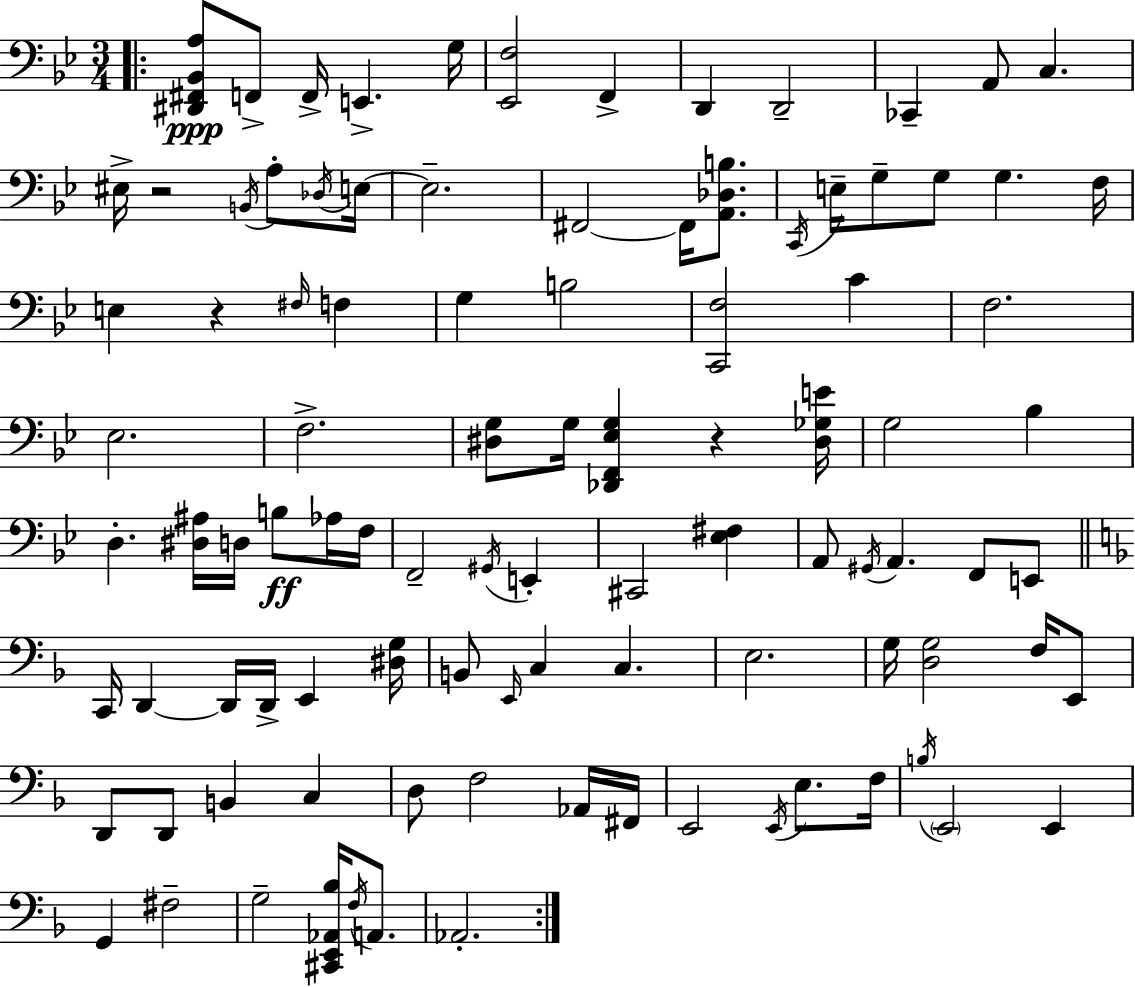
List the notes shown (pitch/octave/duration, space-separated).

[D#2,F#2,Bb2,A3]/e F2/e F2/s E2/q. G3/s [Eb2,F3]/h F2/q D2/q D2/h Cb2/q A2/e C3/q. E#3/s R/h {B2/s} A3/e {Db3/s} E3/s E3/h. F#2/h F#2/s [A2,Db3,B3]/e. {C2/s} E3/s G3/e G3/e G3/q. F3/s E3/q R/q {F#3/s} F3/q G3/q B3/h [C2,F3]/h C4/q F3/h. Eb3/h. F3/h. [D#3,G3]/e G3/s [Db2,F2,Eb3,G3]/q R/q [D#3,Gb3,E4]/s G3/h Bb3/q D3/q. [D#3,A#3]/s D3/s B3/e Ab3/s F3/s F2/h {G#2/s} E2/q C#2/h [Eb3,F#3]/q A2/e {G#2/s} A2/q. F2/e E2/e C2/s D2/q D2/s D2/s E2/q [D#3,G3]/s B2/e {E2/s} C3/q C3/q. E3/h. G3/s [D3,G3]/h F3/s E2/e D2/e D2/e B2/q C3/q D3/e F3/h Ab2/s F#2/s E2/h {E2/s} E3/e. F3/s {B3/s} E2/h E2/q G2/q F#3/h G3/h [C#2,E2,Ab2,Bb3]/s {F3/s} A2/e. Ab2/h.